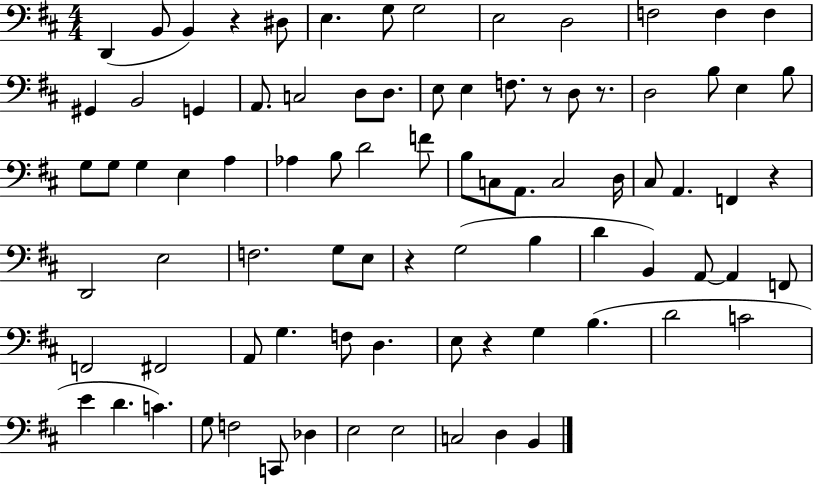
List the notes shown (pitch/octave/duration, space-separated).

D2/q B2/e B2/q R/q D#3/e E3/q. G3/e G3/h E3/h D3/h F3/h F3/q F3/q G#2/q B2/h G2/q A2/e. C3/h D3/e D3/e. E3/e E3/q F3/e. R/e D3/e R/e. D3/h B3/e E3/q B3/e G3/e G3/e G3/q E3/q A3/q Ab3/q B3/e D4/h F4/e B3/e C3/e A2/e. C3/h D3/s C#3/e A2/q. F2/q R/q D2/h E3/h F3/h. G3/e E3/e R/q G3/h B3/q D4/q B2/q A2/e A2/q F2/e F2/h F#2/h A2/e G3/q. F3/e D3/q. E3/e R/q G3/q B3/q. D4/h C4/h E4/q D4/q. C4/q. G3/e F3/h C2/e Db3/q E3/h E3/h C3/h D3/q B2/q